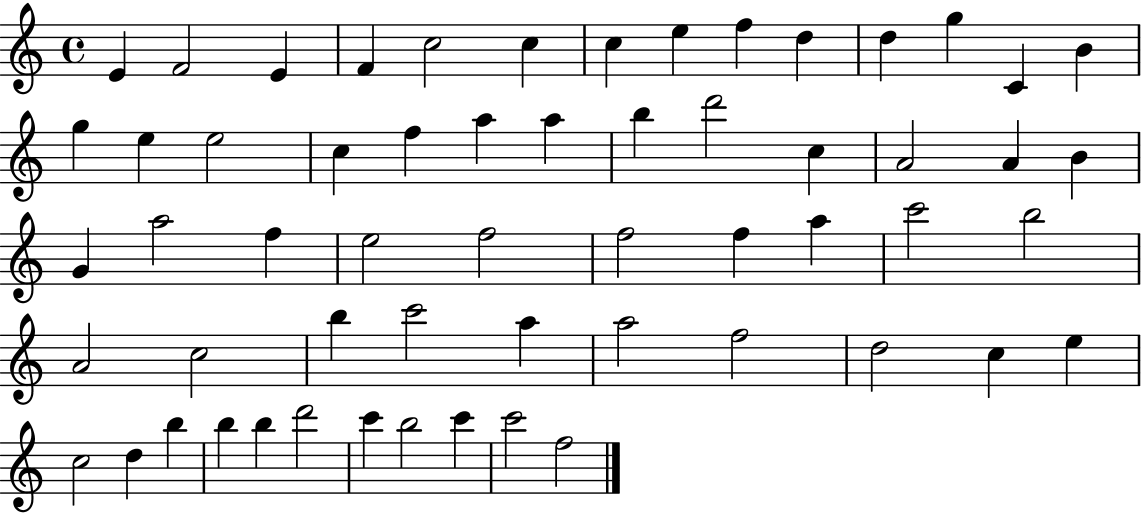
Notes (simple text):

E4/q F4/h E4/q F4/q C5/h C5/q C5/q E5/q F5/q D5/q D5/q G5/q C4/q B4/q G5/q E5/q E5/h C5/q F5/q A5/q A5/q B5/q D6/h C5/q A4/h A4/q B4/q G4/q A5/h F5/q E5/h F5/h F5/h F5/q A5/q C6/h B5/h A4/h C5/h B5/q C6/h A5/q A5/h F5/h D5/h C5/q E5/q C5/h D5/q B5/q B5/q B5/q D6/h C6/q B5/h C6/q C6/h F5/h